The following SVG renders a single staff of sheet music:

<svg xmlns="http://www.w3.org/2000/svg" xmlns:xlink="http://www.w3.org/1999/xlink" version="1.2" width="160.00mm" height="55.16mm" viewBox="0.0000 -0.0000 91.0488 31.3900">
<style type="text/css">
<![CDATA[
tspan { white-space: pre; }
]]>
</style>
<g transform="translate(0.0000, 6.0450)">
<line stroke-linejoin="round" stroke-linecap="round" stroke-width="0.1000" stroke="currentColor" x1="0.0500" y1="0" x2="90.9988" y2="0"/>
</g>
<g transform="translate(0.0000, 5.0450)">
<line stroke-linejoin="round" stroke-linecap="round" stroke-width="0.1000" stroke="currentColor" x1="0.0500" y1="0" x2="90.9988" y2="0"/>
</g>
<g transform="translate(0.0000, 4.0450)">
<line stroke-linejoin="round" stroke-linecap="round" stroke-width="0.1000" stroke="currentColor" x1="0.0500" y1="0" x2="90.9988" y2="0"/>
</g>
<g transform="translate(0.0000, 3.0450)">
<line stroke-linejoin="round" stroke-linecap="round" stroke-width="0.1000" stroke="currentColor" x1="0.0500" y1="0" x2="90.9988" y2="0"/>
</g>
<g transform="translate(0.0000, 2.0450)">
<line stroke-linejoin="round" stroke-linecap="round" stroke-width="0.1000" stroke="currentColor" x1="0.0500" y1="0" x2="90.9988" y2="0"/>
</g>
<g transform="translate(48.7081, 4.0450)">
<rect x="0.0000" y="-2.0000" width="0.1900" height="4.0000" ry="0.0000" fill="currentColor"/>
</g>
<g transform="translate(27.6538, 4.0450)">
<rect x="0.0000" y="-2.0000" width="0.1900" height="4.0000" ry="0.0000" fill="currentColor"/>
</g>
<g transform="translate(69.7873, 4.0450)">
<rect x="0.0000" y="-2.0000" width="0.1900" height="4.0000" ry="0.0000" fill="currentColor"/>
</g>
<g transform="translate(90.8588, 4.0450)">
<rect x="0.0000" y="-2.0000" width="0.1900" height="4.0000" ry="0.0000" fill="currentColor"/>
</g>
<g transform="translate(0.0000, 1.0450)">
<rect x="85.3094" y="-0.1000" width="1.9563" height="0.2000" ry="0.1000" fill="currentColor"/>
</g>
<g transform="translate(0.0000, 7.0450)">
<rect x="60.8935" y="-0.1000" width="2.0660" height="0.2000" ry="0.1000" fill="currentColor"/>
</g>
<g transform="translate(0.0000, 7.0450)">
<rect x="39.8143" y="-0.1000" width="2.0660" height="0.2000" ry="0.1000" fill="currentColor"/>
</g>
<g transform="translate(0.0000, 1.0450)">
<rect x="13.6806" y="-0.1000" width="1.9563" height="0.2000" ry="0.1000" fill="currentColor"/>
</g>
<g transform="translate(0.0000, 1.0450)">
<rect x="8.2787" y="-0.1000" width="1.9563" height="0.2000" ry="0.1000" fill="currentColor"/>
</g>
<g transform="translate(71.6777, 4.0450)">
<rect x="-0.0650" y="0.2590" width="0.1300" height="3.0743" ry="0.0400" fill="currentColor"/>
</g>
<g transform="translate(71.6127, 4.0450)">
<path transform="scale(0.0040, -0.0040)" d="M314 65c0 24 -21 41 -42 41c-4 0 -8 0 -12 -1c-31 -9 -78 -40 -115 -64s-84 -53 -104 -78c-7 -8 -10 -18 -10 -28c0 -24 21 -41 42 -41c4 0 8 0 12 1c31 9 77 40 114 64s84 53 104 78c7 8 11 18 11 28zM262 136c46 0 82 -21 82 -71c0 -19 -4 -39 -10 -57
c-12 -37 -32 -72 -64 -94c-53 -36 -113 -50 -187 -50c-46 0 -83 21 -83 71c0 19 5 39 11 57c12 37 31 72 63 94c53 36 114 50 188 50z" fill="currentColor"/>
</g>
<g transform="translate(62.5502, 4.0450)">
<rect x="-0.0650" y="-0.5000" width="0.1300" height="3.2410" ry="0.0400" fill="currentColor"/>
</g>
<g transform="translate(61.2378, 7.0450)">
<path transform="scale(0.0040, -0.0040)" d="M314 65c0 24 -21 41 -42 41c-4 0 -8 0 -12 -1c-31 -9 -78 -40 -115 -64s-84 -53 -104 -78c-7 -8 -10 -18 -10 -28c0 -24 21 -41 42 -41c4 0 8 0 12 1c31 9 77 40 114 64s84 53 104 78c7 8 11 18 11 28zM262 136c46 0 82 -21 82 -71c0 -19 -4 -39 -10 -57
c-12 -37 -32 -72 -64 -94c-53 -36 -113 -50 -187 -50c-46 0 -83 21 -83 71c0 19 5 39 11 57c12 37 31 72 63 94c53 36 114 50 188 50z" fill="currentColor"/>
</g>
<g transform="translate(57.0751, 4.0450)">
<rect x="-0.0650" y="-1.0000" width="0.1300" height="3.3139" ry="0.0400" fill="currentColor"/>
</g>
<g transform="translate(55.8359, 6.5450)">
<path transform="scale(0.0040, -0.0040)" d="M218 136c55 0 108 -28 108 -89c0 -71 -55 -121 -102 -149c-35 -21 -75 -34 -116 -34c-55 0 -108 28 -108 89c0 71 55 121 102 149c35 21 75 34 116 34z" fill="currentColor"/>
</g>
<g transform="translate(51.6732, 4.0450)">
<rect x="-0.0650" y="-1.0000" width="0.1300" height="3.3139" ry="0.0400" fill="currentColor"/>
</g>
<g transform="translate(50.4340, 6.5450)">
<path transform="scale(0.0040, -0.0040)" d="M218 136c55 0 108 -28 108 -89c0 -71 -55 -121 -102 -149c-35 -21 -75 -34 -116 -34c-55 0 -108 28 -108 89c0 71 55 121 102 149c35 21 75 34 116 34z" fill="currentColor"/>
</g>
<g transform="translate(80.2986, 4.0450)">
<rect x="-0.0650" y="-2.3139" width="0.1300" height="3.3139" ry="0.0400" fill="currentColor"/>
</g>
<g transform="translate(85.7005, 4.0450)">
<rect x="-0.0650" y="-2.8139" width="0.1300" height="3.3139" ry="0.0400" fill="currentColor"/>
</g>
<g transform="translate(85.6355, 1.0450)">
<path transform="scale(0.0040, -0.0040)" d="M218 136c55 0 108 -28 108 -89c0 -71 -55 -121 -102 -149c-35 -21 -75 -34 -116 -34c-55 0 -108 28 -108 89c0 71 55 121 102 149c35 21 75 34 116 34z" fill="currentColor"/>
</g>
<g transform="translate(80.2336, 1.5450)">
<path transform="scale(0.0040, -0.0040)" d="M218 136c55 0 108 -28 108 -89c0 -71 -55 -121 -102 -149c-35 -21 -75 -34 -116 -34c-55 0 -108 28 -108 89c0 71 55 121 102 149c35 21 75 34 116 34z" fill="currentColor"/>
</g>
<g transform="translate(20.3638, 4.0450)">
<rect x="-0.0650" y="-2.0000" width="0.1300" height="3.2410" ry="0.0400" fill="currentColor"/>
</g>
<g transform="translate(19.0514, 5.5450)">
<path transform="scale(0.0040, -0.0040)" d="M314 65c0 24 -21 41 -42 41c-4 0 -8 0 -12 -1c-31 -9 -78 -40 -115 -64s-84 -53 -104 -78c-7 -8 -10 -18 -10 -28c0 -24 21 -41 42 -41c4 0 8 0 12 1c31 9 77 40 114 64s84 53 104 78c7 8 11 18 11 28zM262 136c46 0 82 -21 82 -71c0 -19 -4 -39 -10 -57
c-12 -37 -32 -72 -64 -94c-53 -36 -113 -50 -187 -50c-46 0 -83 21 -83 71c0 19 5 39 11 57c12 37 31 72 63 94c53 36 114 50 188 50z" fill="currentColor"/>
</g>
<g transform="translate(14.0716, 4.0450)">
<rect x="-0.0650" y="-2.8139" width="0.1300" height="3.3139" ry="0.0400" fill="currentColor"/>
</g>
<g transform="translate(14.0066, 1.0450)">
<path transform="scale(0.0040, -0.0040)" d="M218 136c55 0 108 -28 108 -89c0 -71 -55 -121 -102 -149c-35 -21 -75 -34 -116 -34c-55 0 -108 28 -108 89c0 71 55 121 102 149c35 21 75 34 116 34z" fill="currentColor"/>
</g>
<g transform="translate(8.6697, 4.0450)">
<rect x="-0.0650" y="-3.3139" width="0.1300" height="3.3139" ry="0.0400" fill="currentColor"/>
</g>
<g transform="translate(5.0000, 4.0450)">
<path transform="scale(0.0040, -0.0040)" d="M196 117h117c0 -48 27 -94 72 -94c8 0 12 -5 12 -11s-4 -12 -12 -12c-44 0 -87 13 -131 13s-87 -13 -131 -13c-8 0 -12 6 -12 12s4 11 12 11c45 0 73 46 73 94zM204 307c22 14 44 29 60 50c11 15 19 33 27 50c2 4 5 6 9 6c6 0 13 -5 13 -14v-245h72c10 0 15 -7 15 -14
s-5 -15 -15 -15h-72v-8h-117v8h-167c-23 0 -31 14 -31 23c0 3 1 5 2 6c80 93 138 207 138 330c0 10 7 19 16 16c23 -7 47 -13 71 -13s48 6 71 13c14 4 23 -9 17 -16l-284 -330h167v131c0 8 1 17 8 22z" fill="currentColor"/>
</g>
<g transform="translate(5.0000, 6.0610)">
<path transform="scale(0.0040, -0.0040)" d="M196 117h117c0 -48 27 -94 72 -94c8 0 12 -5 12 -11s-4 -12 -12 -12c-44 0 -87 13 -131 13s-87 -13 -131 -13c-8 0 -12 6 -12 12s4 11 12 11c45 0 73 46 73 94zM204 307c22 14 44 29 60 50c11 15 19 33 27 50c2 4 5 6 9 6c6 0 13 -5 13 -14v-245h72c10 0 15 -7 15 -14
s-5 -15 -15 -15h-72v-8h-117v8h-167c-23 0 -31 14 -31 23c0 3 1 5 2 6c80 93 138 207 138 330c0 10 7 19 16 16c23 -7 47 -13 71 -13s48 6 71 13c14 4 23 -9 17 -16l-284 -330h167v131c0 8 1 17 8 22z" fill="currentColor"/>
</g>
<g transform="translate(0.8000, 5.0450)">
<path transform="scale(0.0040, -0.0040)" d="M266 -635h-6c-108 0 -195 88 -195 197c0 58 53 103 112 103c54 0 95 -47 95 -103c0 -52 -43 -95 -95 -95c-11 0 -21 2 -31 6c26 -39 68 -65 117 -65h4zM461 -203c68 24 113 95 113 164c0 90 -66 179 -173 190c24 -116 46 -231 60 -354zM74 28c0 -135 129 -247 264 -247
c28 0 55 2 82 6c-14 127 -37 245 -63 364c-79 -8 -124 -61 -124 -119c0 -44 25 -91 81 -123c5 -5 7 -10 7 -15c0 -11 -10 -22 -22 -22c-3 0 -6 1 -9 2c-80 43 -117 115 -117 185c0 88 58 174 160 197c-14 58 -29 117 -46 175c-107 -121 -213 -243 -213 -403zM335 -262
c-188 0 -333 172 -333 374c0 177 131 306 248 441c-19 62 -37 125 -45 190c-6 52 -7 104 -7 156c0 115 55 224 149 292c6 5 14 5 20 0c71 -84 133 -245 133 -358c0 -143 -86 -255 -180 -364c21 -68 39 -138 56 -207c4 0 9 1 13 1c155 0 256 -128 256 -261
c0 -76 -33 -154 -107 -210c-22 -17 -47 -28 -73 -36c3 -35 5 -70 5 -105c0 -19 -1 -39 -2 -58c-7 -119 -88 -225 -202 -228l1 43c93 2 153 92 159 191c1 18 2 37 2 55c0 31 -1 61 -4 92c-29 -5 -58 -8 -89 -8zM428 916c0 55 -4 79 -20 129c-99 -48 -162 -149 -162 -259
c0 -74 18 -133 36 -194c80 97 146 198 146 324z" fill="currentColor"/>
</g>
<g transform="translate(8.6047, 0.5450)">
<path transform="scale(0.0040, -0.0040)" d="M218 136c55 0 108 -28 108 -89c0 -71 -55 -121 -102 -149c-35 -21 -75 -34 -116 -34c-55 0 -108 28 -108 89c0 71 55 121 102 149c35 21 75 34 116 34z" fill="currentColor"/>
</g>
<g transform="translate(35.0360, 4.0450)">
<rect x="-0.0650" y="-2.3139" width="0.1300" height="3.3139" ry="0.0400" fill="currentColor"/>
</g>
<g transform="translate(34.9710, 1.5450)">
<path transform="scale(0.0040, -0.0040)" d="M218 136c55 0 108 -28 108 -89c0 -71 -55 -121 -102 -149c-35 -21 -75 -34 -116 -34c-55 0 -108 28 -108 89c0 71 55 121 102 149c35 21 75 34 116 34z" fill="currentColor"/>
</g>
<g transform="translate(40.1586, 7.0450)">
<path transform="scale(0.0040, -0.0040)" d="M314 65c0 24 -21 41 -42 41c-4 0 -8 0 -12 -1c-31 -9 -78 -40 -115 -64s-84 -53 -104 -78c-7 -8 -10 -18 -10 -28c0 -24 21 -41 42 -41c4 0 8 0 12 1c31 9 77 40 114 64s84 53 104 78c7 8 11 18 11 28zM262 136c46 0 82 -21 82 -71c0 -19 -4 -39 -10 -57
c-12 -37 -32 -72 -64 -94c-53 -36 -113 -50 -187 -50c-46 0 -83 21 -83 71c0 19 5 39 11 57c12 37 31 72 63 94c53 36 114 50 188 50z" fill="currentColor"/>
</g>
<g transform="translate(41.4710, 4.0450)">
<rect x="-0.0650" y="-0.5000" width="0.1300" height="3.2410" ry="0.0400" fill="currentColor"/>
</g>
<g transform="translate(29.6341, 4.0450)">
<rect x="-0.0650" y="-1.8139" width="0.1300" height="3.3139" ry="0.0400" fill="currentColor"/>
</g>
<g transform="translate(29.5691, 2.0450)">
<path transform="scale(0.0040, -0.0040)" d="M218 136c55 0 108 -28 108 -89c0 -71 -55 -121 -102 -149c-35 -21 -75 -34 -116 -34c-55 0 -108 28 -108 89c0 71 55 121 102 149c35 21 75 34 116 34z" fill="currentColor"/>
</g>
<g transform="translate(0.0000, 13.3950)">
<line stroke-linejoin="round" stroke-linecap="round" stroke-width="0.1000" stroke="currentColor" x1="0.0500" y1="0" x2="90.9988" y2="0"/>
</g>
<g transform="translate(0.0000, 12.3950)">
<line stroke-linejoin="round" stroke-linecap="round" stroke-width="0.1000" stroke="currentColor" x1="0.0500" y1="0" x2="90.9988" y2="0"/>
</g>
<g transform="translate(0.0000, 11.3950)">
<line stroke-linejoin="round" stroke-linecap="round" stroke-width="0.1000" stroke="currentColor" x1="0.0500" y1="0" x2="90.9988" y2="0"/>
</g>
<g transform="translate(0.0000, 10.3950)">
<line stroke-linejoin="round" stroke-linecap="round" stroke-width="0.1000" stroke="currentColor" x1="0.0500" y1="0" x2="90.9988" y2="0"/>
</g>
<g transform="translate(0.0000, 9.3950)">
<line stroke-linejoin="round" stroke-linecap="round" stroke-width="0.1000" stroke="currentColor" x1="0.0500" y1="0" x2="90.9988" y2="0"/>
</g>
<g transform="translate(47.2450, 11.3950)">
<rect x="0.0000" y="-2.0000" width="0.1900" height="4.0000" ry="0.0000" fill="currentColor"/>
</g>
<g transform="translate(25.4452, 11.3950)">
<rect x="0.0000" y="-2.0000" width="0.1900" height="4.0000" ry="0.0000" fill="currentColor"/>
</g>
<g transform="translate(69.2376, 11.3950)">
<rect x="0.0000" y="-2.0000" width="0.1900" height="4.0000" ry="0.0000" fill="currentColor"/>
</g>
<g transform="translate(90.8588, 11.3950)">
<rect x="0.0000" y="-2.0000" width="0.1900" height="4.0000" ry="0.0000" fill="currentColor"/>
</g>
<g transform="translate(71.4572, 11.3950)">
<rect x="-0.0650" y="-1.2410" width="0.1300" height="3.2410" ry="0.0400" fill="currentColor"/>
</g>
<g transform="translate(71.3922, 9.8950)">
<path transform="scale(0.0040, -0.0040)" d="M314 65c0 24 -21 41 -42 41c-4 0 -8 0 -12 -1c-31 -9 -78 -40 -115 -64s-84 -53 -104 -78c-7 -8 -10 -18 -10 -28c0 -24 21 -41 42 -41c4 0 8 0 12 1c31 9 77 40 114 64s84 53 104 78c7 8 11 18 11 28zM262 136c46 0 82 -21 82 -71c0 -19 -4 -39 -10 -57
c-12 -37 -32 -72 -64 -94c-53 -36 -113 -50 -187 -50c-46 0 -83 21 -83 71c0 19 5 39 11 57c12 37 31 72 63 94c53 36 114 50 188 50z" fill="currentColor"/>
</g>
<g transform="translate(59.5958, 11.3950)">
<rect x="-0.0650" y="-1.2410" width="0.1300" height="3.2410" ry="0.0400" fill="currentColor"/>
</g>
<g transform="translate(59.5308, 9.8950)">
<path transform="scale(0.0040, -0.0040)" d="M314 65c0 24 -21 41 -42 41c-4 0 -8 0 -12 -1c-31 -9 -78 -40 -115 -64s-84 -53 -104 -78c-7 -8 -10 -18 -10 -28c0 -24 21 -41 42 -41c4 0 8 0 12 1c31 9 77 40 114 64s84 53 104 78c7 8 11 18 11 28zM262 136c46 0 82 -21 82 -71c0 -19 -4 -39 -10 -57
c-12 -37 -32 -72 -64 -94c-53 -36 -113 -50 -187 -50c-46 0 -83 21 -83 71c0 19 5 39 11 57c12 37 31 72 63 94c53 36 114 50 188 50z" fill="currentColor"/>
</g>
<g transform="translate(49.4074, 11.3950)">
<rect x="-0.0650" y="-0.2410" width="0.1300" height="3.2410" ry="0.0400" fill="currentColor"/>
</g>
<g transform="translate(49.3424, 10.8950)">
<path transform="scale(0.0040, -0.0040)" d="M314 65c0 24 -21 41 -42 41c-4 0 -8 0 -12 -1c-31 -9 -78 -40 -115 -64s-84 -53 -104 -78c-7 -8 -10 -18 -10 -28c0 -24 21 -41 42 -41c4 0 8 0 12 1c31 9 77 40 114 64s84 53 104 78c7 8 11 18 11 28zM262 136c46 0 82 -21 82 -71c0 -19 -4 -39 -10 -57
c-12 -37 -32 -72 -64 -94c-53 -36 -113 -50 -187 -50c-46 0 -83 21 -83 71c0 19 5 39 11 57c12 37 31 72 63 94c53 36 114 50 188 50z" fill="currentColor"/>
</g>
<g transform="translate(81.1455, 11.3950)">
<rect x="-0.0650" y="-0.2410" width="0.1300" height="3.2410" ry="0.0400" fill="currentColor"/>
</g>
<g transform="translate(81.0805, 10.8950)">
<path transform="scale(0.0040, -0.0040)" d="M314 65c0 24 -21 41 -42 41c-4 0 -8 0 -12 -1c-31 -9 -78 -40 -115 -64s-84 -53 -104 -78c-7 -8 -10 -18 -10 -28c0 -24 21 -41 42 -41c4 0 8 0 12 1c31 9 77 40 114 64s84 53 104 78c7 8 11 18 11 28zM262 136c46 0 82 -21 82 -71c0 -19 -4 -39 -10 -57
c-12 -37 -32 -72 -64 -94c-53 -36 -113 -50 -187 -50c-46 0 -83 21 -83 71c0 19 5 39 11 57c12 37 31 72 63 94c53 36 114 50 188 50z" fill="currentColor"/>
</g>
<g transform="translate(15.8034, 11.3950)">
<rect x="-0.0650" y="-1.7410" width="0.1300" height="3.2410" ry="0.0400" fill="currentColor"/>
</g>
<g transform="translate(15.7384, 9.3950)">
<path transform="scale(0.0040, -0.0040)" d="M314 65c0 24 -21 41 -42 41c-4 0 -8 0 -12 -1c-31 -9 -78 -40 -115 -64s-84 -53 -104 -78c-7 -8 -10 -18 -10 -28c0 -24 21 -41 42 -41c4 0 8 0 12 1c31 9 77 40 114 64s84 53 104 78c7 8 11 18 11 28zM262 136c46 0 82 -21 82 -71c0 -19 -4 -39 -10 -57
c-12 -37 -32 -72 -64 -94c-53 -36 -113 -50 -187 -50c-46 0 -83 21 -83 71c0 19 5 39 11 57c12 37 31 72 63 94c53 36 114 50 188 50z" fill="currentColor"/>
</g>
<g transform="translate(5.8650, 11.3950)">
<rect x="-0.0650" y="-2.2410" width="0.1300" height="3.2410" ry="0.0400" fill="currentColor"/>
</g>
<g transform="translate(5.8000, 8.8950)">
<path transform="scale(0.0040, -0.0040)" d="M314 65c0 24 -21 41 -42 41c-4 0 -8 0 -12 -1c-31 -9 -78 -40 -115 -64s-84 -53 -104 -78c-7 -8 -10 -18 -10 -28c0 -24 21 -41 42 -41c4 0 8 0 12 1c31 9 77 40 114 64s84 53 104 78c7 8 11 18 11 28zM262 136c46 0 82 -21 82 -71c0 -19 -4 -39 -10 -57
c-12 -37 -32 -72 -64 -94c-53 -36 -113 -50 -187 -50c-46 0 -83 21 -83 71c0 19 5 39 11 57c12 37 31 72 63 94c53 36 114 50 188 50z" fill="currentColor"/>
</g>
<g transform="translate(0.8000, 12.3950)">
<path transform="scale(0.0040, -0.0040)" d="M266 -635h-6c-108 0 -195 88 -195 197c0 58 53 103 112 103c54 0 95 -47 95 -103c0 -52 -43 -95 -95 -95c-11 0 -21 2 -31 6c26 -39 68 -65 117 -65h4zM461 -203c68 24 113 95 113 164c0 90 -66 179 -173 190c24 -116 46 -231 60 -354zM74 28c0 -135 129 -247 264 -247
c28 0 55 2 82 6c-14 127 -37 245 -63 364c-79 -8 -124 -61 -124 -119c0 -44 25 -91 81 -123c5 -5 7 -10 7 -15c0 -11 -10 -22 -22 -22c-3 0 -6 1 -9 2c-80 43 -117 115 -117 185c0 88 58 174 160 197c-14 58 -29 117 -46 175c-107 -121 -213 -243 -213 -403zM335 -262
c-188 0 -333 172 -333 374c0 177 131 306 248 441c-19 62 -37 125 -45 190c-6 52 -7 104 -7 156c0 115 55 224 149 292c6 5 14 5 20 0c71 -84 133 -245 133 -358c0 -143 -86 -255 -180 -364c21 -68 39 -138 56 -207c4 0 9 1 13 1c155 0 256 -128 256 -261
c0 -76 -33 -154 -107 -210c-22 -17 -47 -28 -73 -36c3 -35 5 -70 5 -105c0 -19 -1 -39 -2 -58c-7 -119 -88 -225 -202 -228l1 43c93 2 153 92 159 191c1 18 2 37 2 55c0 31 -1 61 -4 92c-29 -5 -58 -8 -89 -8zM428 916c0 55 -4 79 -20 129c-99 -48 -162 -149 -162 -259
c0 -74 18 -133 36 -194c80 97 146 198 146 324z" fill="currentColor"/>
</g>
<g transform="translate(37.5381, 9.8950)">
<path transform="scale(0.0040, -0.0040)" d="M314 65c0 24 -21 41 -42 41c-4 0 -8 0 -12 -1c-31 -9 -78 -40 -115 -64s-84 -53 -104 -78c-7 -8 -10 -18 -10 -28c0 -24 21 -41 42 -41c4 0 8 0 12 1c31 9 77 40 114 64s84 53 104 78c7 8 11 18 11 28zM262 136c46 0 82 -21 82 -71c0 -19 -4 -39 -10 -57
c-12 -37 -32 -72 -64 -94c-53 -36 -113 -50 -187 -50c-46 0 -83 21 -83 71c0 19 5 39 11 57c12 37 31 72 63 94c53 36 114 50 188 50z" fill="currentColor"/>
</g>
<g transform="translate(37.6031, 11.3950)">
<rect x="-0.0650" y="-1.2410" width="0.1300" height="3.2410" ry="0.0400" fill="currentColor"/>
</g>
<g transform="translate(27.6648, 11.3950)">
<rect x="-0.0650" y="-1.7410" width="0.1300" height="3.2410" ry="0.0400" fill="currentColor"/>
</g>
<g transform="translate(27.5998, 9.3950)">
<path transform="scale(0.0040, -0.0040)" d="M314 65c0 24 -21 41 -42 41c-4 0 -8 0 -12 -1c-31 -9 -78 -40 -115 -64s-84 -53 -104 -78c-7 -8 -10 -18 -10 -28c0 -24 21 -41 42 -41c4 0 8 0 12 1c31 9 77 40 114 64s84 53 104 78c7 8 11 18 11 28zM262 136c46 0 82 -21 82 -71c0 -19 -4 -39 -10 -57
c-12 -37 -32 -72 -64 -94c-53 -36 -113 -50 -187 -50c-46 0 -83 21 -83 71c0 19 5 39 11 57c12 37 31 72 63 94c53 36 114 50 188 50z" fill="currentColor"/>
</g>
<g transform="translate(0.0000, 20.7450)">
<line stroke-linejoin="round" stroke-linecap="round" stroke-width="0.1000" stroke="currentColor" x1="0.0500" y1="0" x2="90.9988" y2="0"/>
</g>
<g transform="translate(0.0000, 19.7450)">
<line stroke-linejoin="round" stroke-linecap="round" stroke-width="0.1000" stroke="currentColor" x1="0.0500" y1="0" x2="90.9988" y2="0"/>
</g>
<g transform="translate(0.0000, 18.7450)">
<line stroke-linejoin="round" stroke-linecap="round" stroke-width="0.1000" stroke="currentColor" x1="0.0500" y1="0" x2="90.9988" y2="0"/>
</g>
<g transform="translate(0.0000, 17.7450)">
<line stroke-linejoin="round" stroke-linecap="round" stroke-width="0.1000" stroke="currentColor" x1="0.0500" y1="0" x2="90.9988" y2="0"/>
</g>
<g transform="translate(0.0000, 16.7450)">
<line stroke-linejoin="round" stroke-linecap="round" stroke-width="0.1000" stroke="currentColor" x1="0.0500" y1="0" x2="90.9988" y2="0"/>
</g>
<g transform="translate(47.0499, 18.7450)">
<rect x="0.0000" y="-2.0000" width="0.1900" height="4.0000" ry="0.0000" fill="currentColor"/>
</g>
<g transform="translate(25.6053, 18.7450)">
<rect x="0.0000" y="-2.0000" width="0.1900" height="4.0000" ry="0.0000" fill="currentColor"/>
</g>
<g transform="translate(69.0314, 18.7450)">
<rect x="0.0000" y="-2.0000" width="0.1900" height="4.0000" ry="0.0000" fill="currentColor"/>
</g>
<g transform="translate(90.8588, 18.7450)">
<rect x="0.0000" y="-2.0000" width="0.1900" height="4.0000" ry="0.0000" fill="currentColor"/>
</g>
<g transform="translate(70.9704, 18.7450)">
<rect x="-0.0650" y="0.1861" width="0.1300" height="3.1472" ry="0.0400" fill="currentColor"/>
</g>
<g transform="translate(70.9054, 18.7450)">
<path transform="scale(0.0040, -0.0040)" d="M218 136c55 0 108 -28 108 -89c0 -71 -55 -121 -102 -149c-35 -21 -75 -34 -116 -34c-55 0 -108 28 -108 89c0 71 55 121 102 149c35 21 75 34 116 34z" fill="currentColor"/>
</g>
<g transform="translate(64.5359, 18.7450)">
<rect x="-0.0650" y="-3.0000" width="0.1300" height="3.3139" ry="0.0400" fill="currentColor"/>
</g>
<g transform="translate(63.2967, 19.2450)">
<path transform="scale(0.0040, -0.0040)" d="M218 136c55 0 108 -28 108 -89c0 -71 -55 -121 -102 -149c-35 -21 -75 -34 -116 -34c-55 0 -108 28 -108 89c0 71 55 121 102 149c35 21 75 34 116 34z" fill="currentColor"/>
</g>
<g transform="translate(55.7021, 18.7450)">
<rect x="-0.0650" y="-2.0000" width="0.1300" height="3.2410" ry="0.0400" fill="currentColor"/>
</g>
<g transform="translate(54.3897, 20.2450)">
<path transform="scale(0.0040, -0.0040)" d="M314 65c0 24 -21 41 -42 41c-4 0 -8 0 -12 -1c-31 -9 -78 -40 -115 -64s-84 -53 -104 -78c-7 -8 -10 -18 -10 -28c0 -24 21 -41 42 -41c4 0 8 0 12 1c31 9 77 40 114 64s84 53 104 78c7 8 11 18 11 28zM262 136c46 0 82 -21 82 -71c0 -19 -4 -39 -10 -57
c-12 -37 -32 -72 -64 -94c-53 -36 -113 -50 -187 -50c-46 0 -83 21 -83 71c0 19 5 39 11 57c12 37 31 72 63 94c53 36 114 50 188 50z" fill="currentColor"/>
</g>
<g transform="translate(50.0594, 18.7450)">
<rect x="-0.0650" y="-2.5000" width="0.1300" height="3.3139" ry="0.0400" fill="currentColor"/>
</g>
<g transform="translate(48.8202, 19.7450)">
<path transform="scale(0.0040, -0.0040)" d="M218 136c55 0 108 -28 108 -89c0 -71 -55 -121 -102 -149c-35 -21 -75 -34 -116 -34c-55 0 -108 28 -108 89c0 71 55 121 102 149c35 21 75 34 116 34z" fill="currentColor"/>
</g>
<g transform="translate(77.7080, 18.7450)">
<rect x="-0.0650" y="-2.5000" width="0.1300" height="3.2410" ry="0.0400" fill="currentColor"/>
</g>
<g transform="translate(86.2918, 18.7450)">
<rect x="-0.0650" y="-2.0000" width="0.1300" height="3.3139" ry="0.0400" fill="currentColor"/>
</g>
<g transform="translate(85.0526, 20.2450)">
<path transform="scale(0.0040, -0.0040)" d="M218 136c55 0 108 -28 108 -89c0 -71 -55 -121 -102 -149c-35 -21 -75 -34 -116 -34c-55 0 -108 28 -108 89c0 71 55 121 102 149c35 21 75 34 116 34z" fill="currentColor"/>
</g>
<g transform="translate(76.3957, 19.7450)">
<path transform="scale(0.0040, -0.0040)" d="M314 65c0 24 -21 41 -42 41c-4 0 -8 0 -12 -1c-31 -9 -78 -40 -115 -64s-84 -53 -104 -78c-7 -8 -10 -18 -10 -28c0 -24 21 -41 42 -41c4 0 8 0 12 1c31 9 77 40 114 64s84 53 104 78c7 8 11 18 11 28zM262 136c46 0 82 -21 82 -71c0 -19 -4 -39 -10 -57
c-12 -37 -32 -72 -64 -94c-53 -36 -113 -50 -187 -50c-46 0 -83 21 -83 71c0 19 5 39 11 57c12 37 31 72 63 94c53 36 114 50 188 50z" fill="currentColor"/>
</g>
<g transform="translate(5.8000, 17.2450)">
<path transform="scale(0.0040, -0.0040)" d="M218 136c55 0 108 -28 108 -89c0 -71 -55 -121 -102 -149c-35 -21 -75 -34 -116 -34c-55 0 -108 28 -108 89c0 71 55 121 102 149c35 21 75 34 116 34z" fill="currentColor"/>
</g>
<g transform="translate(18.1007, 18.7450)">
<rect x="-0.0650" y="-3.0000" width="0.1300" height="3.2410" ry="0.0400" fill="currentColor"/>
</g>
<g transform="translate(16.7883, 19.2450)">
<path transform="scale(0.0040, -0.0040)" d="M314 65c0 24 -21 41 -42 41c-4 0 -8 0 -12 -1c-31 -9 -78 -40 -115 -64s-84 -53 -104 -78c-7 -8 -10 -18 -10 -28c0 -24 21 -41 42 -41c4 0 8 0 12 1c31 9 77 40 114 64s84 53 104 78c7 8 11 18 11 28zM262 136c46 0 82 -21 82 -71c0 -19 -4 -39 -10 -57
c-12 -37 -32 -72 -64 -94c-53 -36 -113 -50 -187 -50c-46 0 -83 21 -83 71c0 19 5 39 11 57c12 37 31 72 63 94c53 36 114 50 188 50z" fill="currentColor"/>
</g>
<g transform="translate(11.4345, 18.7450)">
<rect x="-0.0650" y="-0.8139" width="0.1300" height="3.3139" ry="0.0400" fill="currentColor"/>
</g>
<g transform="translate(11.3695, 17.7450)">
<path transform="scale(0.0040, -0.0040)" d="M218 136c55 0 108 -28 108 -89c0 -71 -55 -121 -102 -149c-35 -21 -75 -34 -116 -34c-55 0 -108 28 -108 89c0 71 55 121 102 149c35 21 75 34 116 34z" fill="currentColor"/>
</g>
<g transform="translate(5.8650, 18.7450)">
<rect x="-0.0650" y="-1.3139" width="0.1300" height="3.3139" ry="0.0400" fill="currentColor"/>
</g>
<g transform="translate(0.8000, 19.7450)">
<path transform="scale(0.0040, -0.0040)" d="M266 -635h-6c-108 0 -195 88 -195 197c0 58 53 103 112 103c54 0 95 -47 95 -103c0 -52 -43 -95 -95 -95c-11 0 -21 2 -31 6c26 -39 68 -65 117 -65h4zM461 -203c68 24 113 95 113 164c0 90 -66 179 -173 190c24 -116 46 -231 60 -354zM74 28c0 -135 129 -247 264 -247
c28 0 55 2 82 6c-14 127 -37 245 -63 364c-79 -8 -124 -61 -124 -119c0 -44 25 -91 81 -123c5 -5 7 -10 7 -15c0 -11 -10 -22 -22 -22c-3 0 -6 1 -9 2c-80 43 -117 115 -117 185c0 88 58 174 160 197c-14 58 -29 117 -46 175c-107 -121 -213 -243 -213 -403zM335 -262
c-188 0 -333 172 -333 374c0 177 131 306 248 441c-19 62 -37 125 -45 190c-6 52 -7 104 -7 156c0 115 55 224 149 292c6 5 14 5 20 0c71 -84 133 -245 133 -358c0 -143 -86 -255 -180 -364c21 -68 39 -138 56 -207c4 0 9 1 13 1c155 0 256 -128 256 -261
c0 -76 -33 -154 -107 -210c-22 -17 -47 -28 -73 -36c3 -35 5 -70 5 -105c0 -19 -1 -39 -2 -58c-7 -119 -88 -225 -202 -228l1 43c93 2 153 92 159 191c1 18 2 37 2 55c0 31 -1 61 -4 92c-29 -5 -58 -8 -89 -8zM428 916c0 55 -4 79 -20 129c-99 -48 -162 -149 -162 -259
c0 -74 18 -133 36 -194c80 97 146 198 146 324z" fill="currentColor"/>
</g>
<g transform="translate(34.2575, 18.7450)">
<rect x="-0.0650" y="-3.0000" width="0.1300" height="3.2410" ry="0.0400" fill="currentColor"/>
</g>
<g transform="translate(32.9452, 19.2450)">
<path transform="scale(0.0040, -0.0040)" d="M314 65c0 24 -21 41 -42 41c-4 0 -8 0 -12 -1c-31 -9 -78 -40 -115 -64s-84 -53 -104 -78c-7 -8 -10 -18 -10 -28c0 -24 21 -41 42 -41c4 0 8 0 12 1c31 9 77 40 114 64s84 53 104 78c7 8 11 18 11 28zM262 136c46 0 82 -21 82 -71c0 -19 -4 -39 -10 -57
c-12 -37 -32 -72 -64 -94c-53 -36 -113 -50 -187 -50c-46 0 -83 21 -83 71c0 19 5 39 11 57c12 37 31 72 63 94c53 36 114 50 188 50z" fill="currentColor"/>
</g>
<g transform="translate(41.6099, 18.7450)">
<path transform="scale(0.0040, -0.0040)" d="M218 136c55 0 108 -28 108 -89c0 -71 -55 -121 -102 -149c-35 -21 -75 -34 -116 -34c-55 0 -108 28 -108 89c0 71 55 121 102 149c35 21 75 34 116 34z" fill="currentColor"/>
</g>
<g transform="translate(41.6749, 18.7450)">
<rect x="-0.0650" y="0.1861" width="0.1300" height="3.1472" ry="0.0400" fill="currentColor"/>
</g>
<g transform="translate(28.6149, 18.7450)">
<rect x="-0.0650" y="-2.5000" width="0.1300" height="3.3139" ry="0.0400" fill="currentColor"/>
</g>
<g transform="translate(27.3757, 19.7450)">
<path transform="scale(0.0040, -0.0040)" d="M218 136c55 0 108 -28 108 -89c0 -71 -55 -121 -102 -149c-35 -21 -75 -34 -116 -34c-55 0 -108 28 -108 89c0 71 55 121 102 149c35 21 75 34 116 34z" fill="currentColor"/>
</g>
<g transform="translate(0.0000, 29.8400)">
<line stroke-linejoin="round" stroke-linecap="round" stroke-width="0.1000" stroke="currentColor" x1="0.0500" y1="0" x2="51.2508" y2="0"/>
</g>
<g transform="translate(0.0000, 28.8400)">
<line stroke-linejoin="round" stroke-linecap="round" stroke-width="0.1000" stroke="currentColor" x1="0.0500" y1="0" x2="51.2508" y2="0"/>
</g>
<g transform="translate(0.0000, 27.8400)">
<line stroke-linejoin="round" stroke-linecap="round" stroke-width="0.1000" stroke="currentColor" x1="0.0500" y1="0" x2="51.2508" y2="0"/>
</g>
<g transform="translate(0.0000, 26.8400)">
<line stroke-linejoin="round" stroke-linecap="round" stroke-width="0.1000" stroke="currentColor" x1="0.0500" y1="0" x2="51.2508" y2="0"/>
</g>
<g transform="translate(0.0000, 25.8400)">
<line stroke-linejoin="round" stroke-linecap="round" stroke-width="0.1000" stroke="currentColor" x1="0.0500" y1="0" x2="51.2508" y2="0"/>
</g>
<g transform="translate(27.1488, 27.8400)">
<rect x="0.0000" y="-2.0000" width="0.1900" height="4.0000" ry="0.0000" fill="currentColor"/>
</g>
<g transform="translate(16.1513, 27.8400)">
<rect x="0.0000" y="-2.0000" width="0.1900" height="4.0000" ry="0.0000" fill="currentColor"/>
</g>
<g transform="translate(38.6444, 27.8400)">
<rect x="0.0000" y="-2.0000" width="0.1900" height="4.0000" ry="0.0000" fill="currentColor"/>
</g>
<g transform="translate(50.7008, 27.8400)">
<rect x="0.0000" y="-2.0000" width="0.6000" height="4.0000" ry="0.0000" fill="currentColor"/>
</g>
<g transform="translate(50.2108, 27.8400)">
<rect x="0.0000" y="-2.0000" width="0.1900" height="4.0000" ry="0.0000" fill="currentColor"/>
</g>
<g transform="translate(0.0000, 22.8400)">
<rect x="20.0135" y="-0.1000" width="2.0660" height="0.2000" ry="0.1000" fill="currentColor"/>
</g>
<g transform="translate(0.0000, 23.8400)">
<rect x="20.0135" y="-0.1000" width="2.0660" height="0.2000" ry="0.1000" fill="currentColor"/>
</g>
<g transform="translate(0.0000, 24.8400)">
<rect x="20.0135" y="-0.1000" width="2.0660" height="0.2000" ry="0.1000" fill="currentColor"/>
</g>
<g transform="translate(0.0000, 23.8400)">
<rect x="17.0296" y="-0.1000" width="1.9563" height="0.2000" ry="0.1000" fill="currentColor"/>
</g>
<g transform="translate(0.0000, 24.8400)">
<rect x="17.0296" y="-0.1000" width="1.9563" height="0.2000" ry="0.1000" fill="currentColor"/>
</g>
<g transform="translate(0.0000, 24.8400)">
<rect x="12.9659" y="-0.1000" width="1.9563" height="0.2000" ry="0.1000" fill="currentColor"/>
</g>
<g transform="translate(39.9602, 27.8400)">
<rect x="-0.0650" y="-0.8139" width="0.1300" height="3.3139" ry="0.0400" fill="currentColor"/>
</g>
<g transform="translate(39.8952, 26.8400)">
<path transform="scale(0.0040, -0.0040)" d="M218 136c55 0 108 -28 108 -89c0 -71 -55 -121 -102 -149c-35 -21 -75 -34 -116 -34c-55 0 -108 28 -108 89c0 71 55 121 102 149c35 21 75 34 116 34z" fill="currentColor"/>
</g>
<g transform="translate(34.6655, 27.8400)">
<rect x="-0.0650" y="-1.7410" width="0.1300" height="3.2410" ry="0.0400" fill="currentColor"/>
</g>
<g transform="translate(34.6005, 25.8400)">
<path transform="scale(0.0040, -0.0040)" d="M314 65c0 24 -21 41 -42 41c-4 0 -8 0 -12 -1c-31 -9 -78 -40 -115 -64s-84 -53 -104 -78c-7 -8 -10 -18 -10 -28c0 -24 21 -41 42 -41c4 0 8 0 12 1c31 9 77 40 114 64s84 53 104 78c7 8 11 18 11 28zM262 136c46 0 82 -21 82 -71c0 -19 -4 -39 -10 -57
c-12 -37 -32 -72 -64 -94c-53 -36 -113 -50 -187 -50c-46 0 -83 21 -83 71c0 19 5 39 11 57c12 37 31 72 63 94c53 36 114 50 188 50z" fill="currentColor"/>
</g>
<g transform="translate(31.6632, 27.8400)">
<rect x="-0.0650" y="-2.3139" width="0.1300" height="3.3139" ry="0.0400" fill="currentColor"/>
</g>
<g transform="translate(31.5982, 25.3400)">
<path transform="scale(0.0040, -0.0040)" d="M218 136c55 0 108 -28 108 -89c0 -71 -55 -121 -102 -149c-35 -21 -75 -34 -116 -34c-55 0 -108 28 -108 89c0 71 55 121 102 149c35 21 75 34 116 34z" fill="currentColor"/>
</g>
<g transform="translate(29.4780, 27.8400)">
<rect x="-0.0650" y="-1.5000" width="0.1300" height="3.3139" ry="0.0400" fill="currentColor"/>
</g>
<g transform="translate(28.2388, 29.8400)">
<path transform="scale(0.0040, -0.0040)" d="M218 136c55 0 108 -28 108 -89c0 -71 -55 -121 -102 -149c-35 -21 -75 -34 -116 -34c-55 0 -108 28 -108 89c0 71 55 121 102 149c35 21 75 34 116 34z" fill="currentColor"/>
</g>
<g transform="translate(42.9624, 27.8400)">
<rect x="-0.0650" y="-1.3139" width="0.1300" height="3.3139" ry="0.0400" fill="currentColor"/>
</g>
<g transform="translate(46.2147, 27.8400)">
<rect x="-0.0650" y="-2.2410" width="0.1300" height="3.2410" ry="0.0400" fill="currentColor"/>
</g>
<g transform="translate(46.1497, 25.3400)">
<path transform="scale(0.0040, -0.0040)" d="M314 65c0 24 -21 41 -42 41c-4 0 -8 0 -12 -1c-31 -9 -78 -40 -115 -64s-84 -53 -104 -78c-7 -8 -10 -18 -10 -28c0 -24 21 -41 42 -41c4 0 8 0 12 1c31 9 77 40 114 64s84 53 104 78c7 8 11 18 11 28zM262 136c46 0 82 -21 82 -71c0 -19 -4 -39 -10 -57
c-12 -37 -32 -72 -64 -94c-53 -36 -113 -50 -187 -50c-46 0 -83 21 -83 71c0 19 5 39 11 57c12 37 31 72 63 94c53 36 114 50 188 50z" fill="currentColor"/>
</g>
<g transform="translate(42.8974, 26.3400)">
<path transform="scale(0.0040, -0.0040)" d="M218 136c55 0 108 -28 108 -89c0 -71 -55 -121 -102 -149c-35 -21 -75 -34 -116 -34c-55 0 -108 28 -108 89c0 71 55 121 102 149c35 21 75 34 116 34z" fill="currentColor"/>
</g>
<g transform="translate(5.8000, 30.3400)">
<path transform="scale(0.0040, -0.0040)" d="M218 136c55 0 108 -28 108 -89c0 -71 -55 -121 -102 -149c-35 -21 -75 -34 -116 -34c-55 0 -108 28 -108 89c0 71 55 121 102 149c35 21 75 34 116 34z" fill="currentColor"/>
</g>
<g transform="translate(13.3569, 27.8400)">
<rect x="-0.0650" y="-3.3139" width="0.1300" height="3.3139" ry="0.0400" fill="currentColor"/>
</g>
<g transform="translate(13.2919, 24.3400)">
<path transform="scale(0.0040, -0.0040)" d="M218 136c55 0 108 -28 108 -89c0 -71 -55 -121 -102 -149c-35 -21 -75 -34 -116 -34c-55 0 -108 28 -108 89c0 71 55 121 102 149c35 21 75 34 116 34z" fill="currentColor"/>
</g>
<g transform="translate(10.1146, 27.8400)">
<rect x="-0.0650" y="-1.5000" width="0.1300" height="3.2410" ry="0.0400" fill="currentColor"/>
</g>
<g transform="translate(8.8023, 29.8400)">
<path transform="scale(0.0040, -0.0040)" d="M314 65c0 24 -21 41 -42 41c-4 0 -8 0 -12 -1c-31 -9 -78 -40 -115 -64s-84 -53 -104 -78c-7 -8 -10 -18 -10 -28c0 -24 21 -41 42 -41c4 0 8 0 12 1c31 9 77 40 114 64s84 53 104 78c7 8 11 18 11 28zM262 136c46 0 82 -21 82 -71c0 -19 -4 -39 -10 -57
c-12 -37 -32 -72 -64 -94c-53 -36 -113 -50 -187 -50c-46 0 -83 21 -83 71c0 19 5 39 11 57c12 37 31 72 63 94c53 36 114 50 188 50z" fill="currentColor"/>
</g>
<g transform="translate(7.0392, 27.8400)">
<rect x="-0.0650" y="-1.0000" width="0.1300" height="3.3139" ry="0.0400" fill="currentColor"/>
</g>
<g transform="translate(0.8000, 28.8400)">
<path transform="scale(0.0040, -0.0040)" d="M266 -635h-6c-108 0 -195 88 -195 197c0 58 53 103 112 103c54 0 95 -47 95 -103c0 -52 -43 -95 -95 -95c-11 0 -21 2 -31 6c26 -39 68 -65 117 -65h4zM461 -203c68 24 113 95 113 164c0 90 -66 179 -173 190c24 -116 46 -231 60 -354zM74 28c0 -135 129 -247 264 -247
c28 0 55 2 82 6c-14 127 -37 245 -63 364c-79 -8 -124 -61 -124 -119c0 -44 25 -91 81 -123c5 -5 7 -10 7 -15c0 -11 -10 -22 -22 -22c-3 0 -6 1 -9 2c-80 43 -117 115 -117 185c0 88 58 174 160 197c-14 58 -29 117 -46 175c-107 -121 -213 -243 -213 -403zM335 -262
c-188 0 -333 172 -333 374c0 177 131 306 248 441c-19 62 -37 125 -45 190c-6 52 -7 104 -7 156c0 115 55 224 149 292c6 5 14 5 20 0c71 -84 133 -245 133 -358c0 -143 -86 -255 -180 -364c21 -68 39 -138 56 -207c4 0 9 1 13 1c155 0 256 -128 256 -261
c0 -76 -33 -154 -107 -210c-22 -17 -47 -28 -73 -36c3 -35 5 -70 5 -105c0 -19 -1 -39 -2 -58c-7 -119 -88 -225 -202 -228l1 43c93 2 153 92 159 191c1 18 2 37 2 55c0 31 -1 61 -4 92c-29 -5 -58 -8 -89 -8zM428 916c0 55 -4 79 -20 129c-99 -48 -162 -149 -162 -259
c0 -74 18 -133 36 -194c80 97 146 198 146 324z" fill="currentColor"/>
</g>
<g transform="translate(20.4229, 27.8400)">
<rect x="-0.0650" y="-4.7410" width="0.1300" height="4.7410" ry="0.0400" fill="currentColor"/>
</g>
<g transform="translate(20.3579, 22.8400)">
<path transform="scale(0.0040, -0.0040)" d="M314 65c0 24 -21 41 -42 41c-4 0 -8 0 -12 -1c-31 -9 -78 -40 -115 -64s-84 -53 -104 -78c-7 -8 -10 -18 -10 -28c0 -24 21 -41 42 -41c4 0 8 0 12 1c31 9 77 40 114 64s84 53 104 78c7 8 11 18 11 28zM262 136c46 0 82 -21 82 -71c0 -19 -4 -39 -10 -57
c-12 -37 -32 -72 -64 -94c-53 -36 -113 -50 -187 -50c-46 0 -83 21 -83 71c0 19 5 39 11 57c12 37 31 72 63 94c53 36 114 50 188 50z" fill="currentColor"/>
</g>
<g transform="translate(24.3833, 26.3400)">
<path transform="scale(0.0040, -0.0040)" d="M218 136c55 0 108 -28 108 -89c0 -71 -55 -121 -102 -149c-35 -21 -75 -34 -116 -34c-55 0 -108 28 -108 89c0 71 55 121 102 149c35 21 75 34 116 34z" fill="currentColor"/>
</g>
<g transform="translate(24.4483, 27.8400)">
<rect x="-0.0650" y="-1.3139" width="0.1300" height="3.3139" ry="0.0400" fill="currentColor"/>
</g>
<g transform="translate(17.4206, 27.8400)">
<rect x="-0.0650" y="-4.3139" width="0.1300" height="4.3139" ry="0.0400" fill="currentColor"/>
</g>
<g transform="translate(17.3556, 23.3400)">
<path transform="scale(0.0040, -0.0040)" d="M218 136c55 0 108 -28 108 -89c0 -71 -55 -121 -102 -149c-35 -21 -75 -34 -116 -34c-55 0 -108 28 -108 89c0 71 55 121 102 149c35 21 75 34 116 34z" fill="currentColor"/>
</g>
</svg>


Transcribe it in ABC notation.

X:1
T:
M:4/4
L:1/8
K:C
b2 a2 F4 | f2 g2 C4 | D2 D2 C4 | B4 g2 a2 |
g4 f4 | f4 e4 | c4 e4 | e4 c4 |
e2 d2 A4 | G2 A4 B2 | G2 F4 A2 | B2 G4 F2 |
D2 E4 b2 | d'2 e'4 e2 | E2 g2 f4 | d2 e2 g4 |]